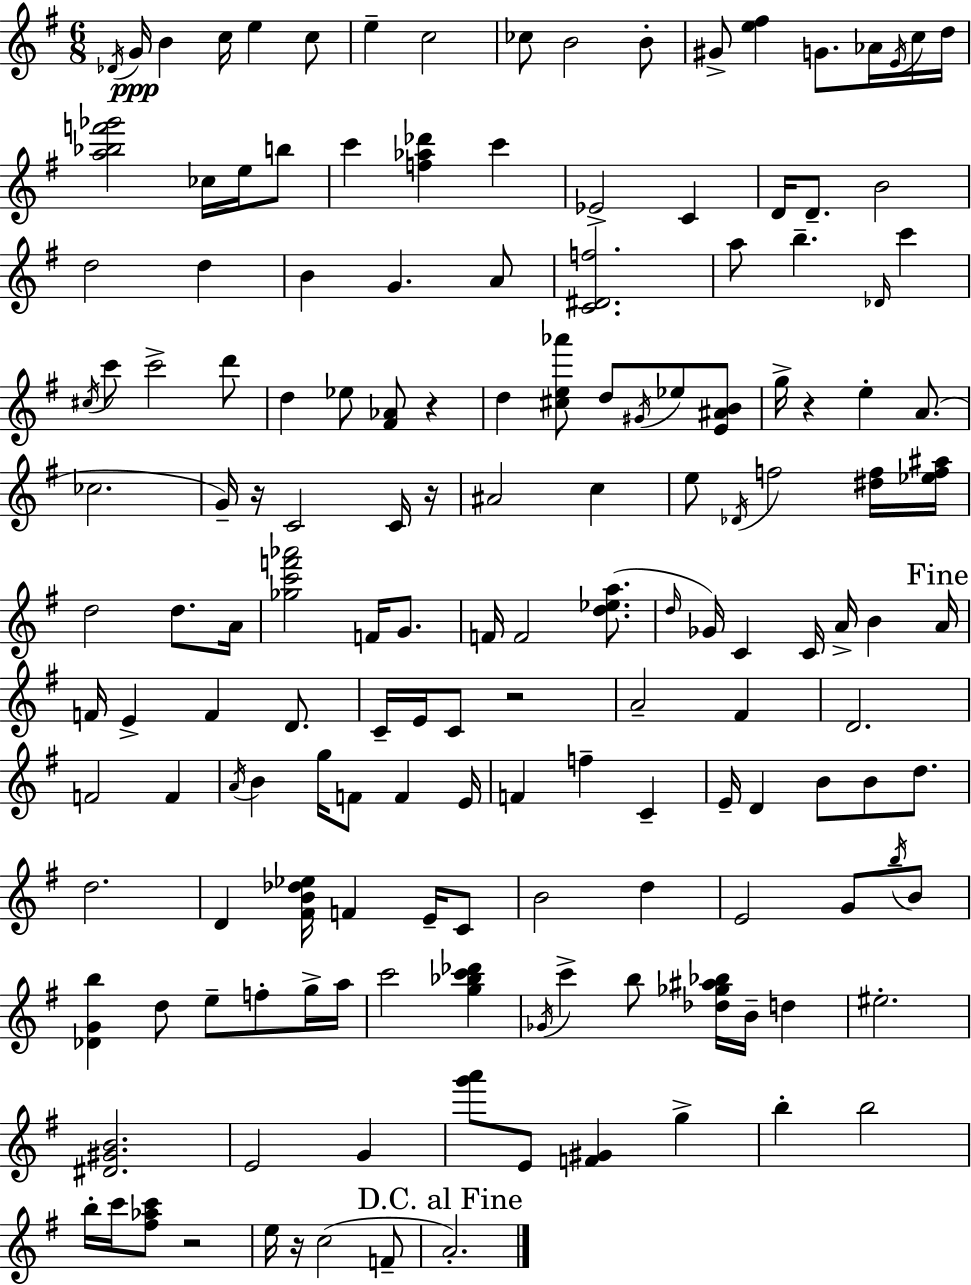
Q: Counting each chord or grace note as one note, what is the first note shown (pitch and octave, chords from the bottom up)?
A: Db4